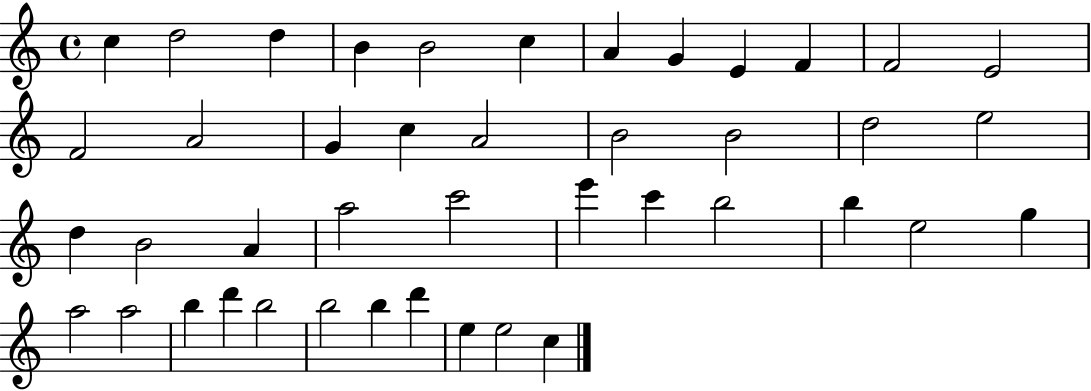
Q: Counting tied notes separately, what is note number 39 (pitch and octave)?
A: B5